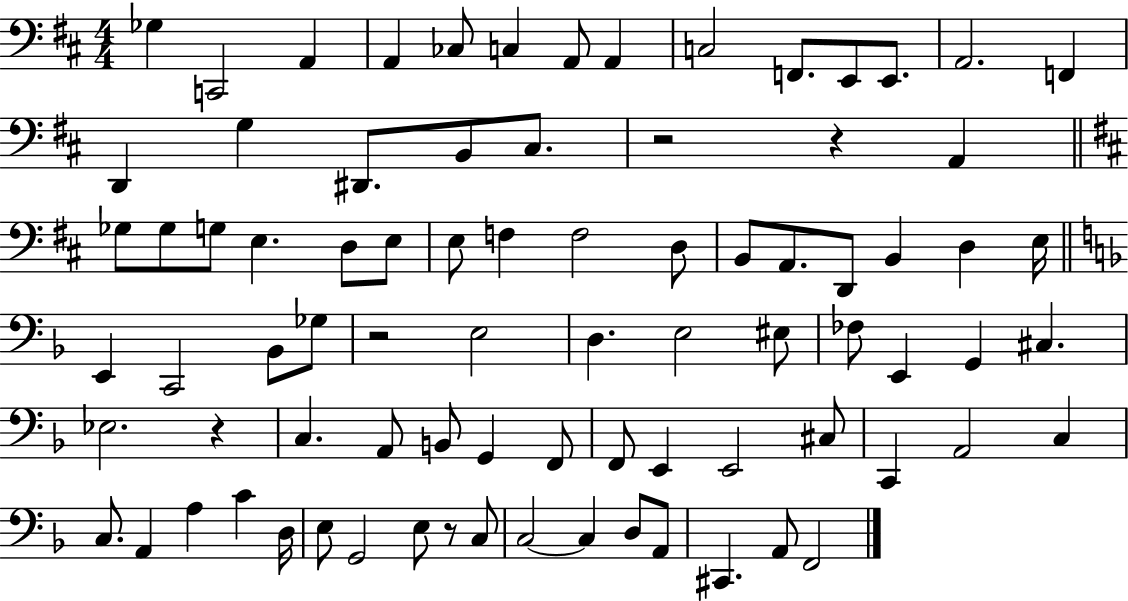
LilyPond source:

{
  \clef bass
  \numericTimeSignature
  \time 4/4
  \key d \major
  ges4 c,2 a,4 | a,4 ces8 c4 a,8 a,4 | c2 f,8. e,8 e,8. | a,2. f,4 | \break d,4 g4 dis,8. b,8 cis8. | r2 r4 a,4 | \bar "||" \break \key d \major ges8 ges8 g8 e4. d8 e8 | e8 f4 f2 d8 | b,8 a,8. d,8 b,4 d4 e16 | \bar "||" \break \key f \major e,4 c,2 bes,8 ges8 | r2 e2 | d4. e2 eis8 | fes8 e,4 g,4 cis4. | \break ees2. r4 | c4. a,8 b,8 g,4 f,8 | f,8 e,4 e,2 cis8 | c,4 a,2 c4 | \break c8. a,4 a4 c'4 d16 | e8 g,2 e8 r8 c8 | c2~ c4 d8 a,8 | cis,4. a,8 f,2 | \break \bar "|."
}